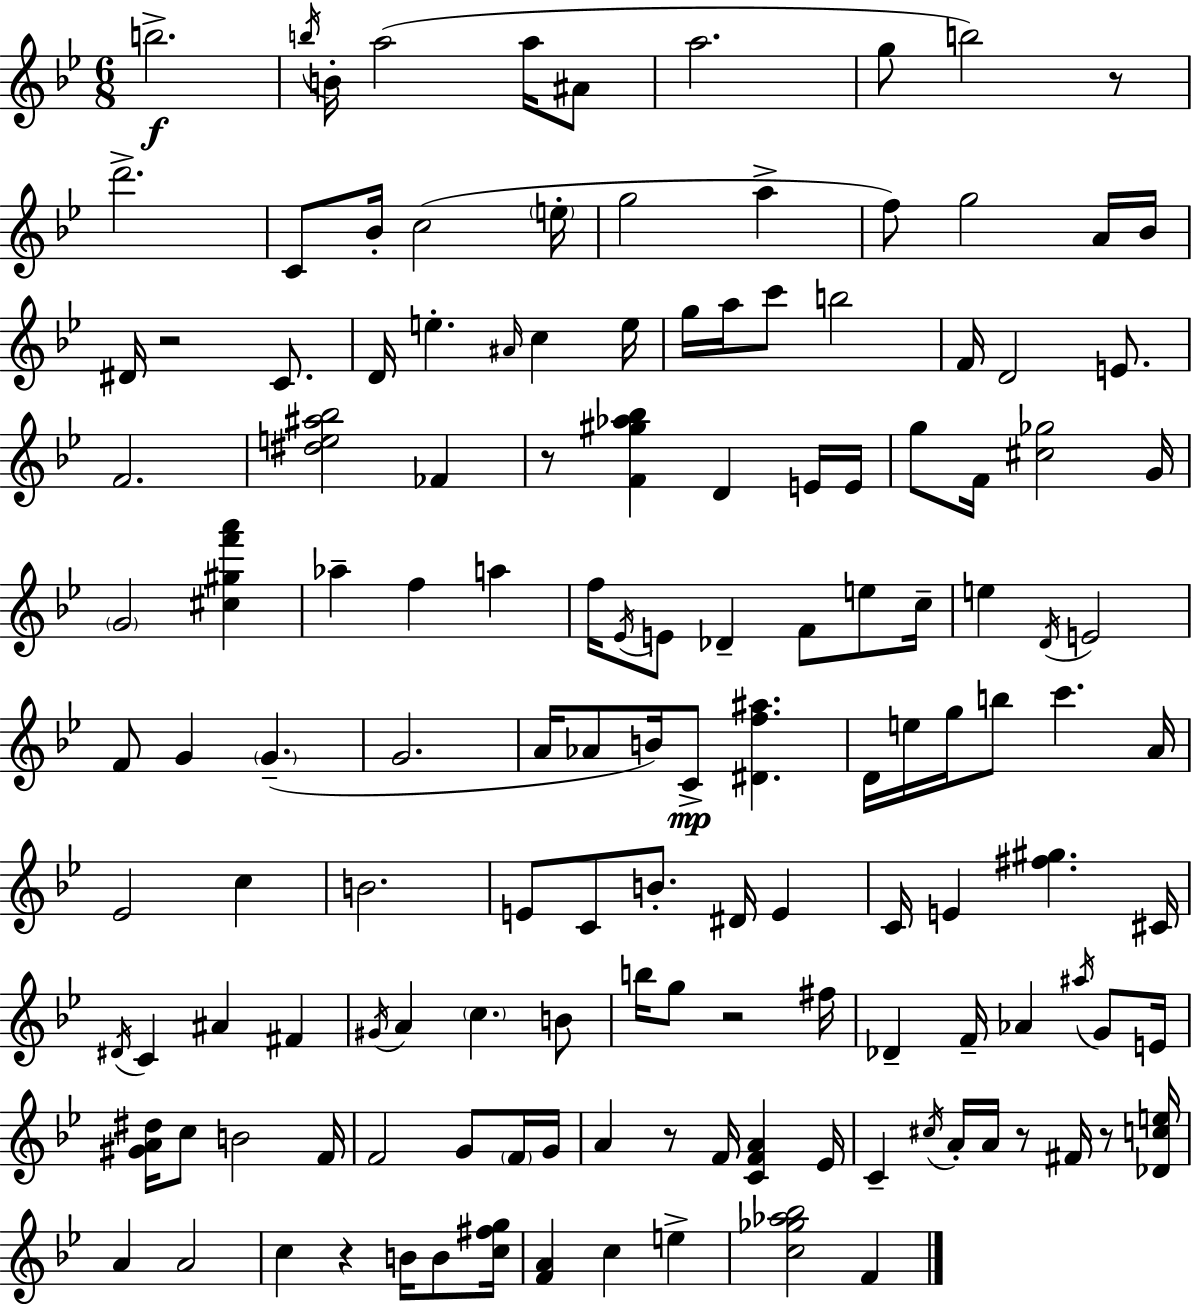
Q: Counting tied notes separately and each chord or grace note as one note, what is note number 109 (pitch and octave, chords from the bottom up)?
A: F4